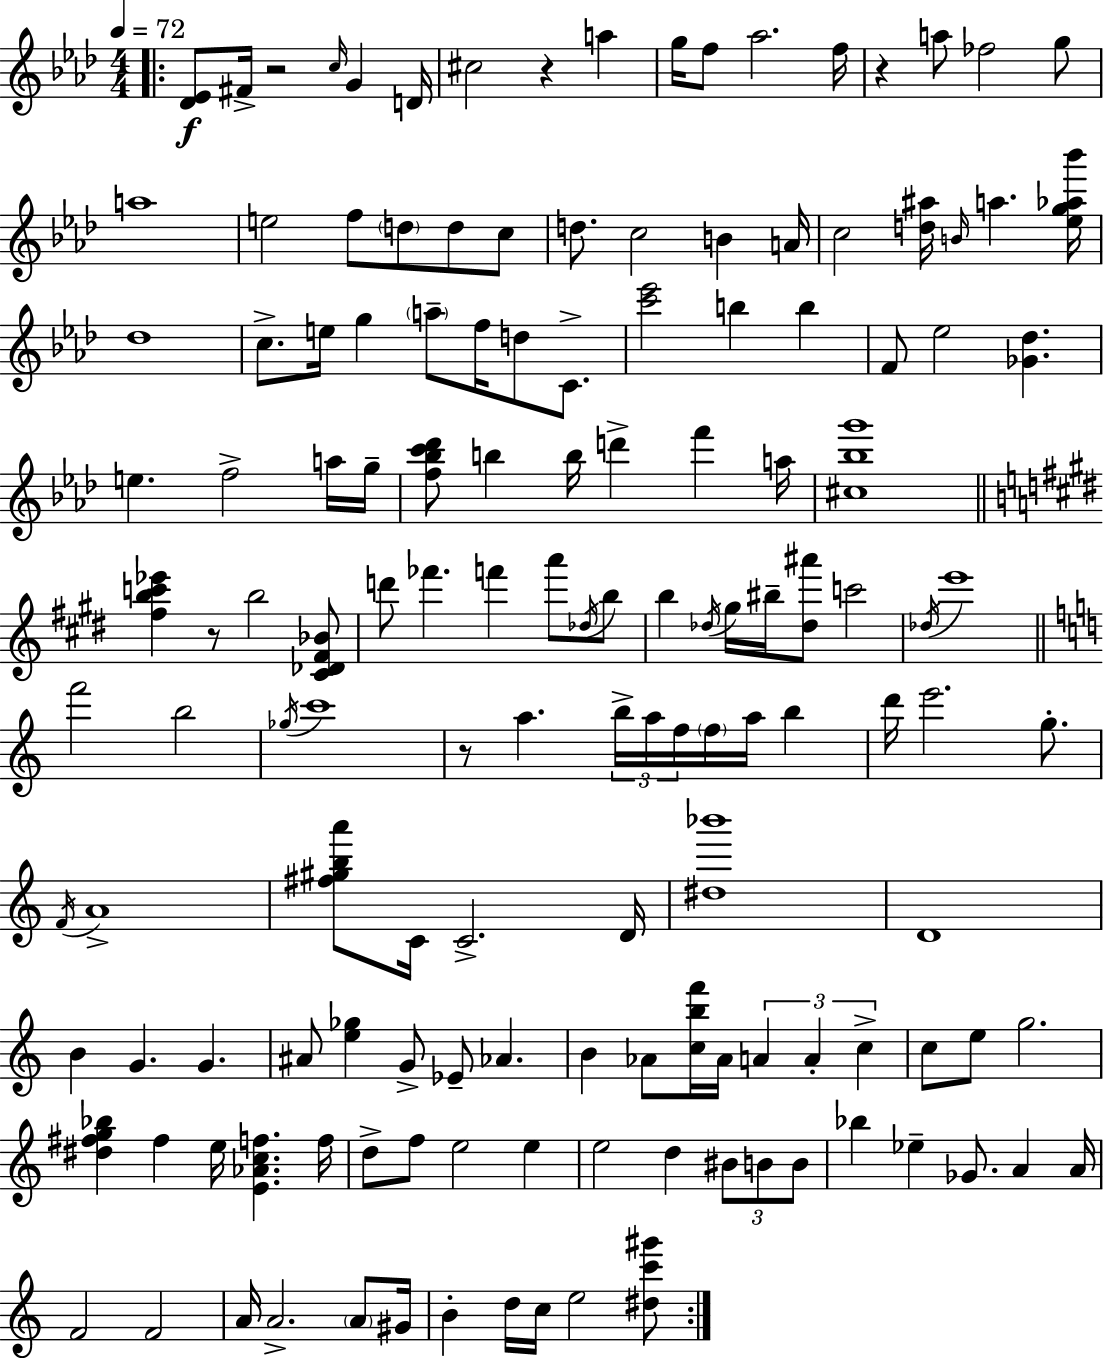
[Db4,Eb4]/e F#4/s R/h {C5/s} G4/q D4/s C#5/h R/q A5/q G5/s F5/e Ab5/h. F5/s R/q A5/e Fb5/h G5/e A5/w E5/h F5/e D5/e D5/e C5/e D5/e. C5/h B4/q A4/s C5/h [D5,A#5]/s {B4/s} A5/q. [Eb5,G5,Ab5,Bb6]/s Db5/w C5/e. E5/s G5/q A5/e F5/s D5/e C4/e. [C6,Eb6]/h B5/q B5/q F4/e Eb5/h [Gb4,Db5]/q. E5/q. F5/h A5/s G5/s [F5,Bb5,C6,Db6]/e B5/q B5/s D6/q F6/q A5/s [C#5,Bb5,G6]/w [F#5,B5,C6,Eb6]/q R/e B5/h [C#4,Db4,F#4,Bb4]/e D6/e Fb6/q. F6/q A6/e {Db5/s} B5/e B5/q {Db5/s} G#5/s B#5/s [Db5,A#6]/e C6/h {Db5/s} E6/w F6/h B5/h {Gb5/s} C6/w R/e A5/q. 3(B5/s A5/s F5/s) F5/s A5/s B5/q D6/s E6/h. G5/e. {F4/s} A4/w [F#5,G#5,B5,A6]/e C4/s C4/h. D4/s [D#5,Bb6]/w D4/w B4/q G4/q. G4/q. A#4/e [E5,Gb5]/q G4/e Eb4/e Ab4/q. B4/q Ab4/e [C5,B5,F6]/s Ab4/s 3(A4/q A4/q C5/q) C5/e E5/e G5/h. [D#5,F#5,G5,Bb5]/q F#5/q E5/s [E4,Ab4,C5,F5]/q. F5/s D5/e F5/e E5/h E5/q E5/h D5/q 3(B#4/e B4/e B4/e) Bb5/q Eb5/q Gb4/e. A4/q A4/s F4/h F4/h A4/s A4/h. A4/e G#4/s B4/q D5/s C5/s E5/h [D#5,C6,G#6]/e